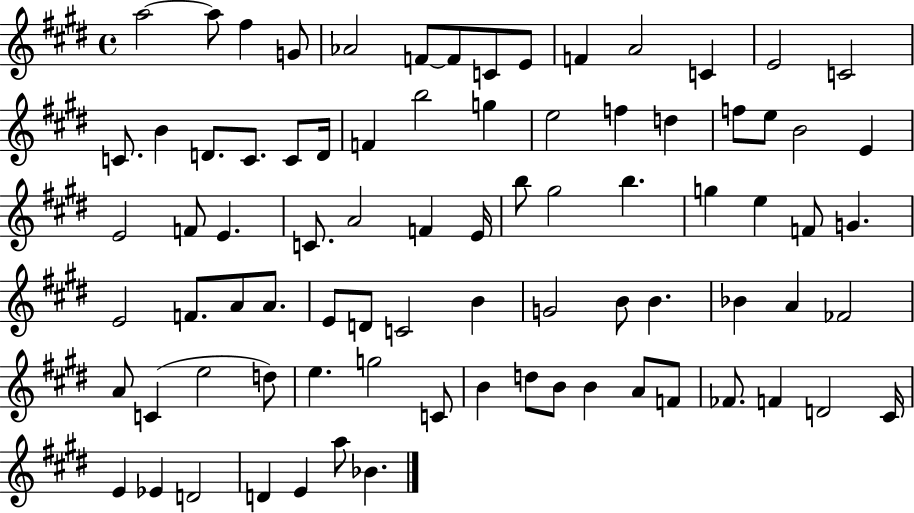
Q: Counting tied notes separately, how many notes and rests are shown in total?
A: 82